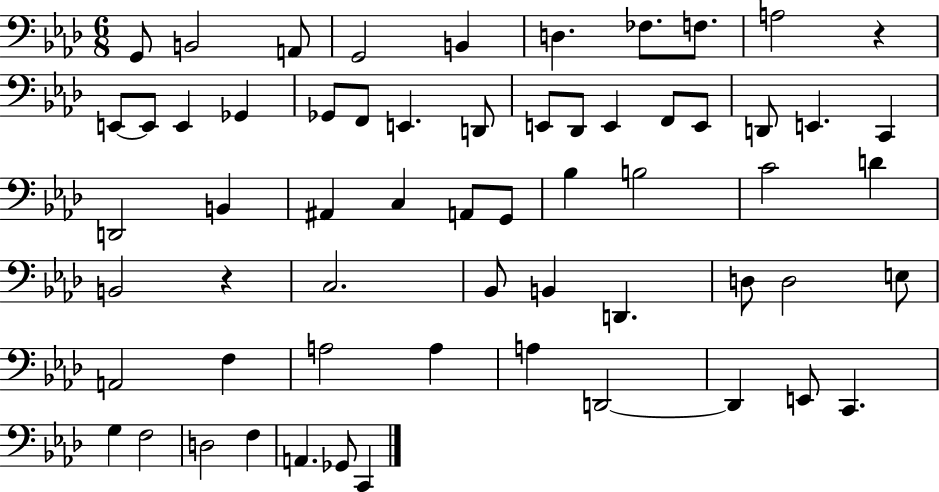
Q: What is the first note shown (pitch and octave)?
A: G2